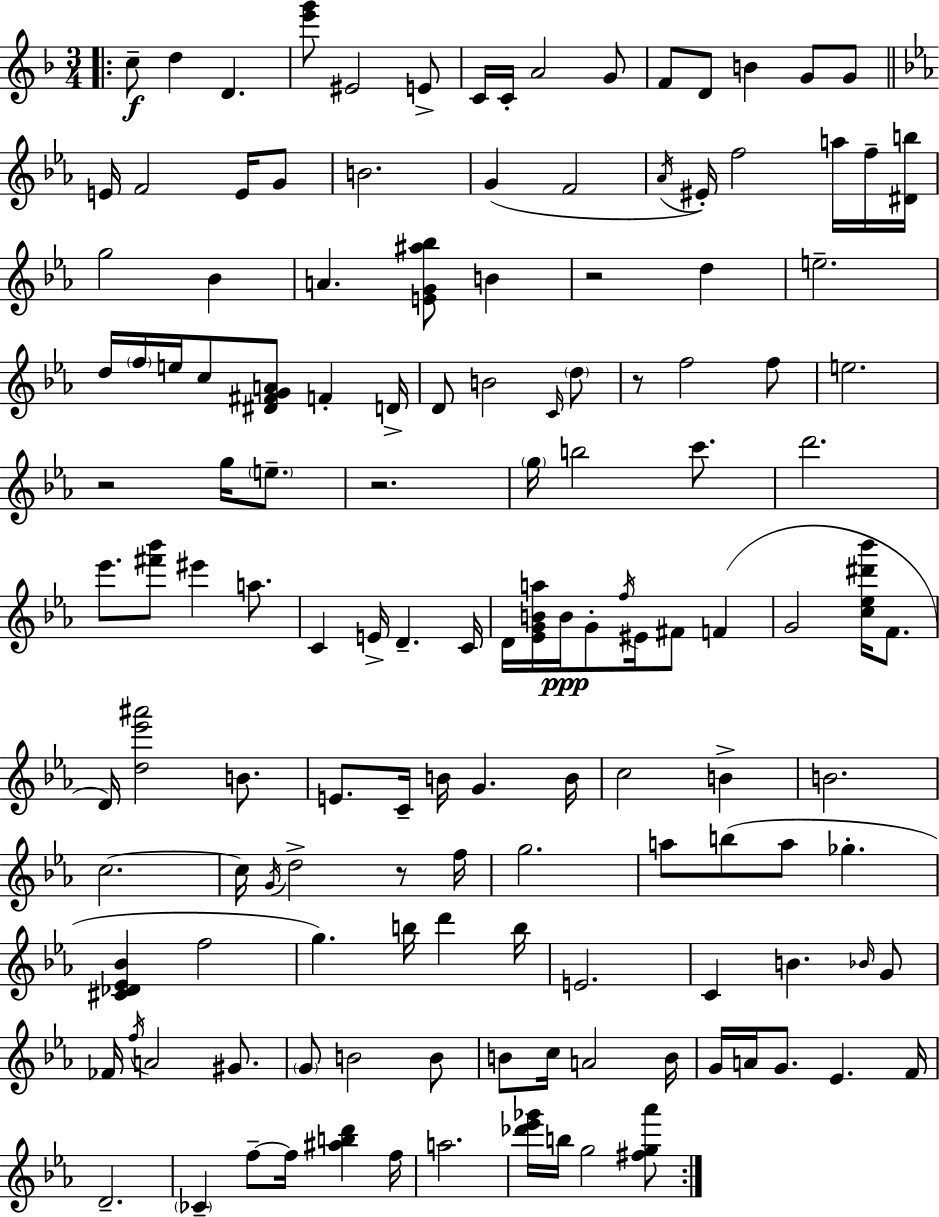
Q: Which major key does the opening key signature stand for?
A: F major